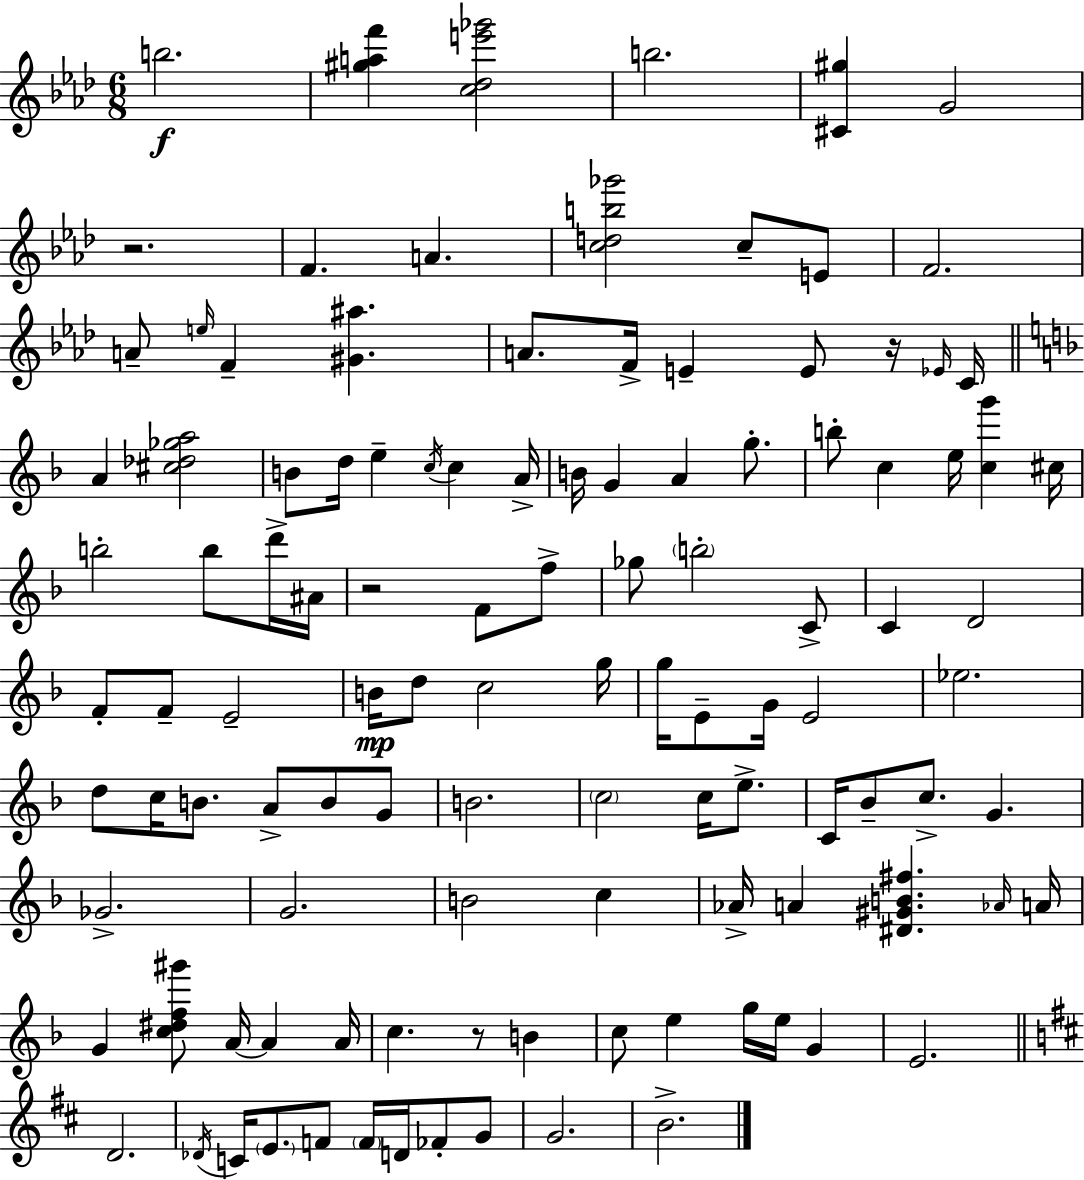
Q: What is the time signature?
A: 6/8